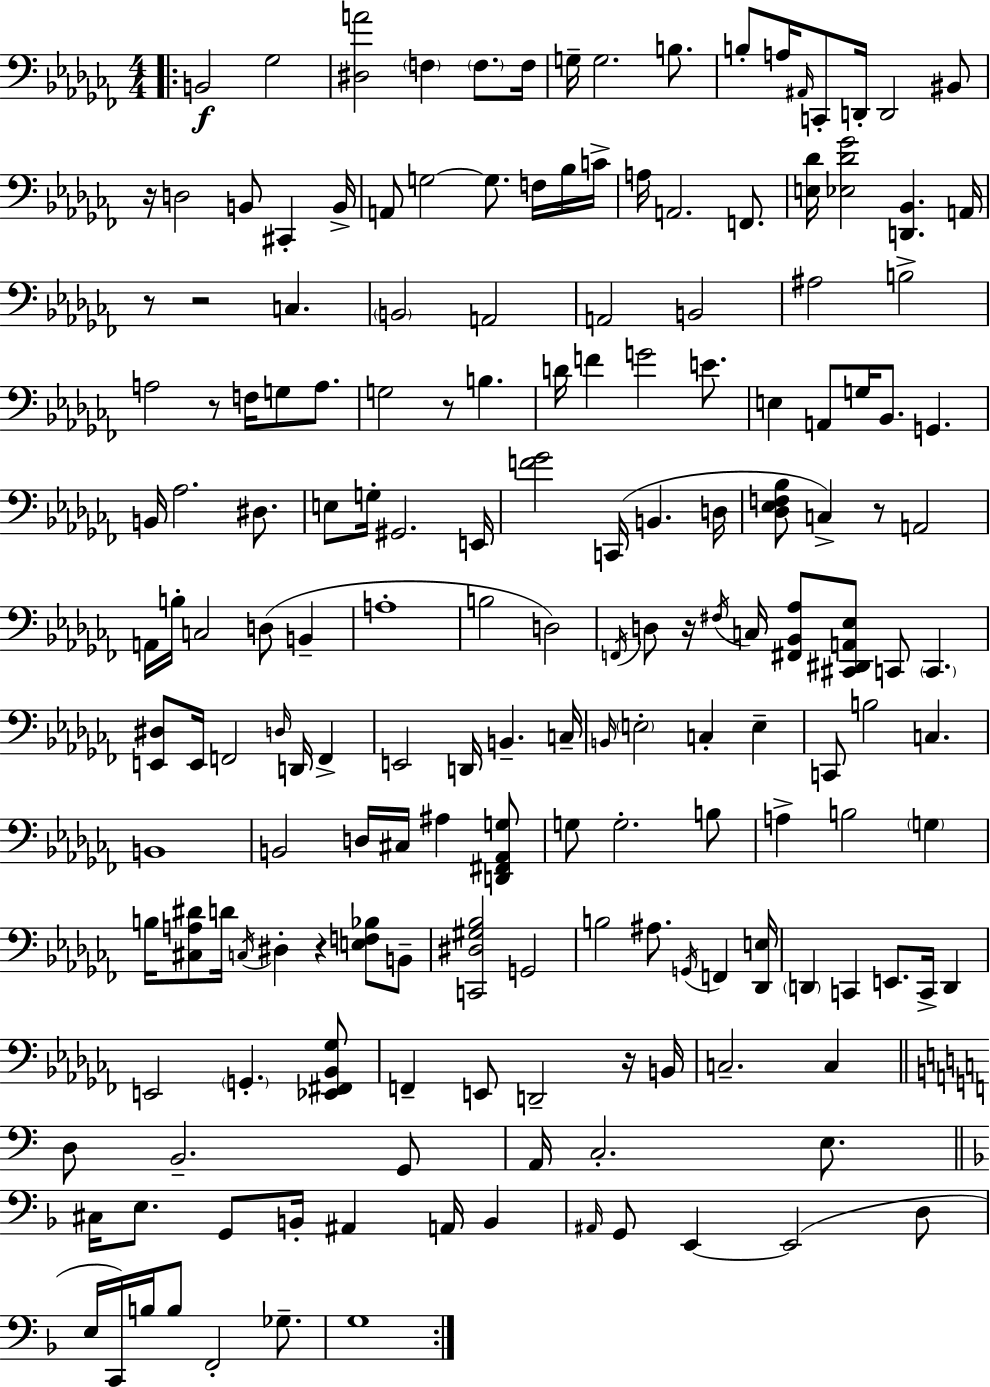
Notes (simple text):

B2/h Gb3/h [D#3,A4]/h F3/q F3/e. F3/s G3/s G3/h. B3/e. B3/e A3/s {A#2/s} C2/e D2/s D2/h B#2/e R/s D3/h B2/e C#2/q B2/s A2/e G3/h G3/e. F3/s Bb3/s C4/s A3/s A2/h. F2/e. [E3,Db4]/s [Eb3,Db4,Gb4]/h [D2,Bb2]/q. A2/s R/e R/h C3/q. B2/h A2/h A2/h B2/h A#3/h B3/h A3/h R/e F3/s G3/e A3/e. G3/h R/e B3/q. D4/s F4/q G4/h E4/e. E3/q A2/e G3/s Bb2/e. G2/q. B2/s Ab3/h. D#3/e. E3/e G3/s G#2/h. E2/s [F4,Gb4]/h C2/s B2/q. D3/s [Db3,Eb3,F3,Bb3]/e C3/q R/e A2/h A2/s B3/s C3/h D3/e B2/q A3/w B3/h D3/h {F2/s} D3/e R/s {F#3/s} C3/s [F#2,Bb2,Ab3]/e [C#2,D#2,A2,Eb3]/e C2/e C2/q. [E2,D#3]/e E2/s F2/h {D3/s} D2/s F2/q E2/h D2/s B2/q. C3/s {B2/s} E3/h C3/q E3/q C2/e B3/h C3/q. B2/w B2/h D3/s C#3/s A#3/q [D2,F#2,Ab2,G3]/e G3/e G3/h. B3/e A3/q B3/h G3/q B3/s [C#3,A3,D#4]/e D4/s {C3/s} D#3/q R/q [E3,F3,Bb3]/e B2/e [C2,D#3,G#3,Bb3]/h G2/h B3/h A#3/e. {G2/s} F2/q [Db2,E3]/s D2/q C2/q E2/e. C2/s D2/q E2/h G2/q. [Eb2,F#2,Bb2,Gb3]/e F2/q E2/e D2/h R/s B2/s C3/h. C3/q D3/e B2/h. G2/e A2/s C3/h. E3/e. C#3/s E3/e. G2/e B2/s A#2/q A2/s B2/q {A#2/s} G2/e E2/q E2/h D3/e E3/s C2/s B3/s B3/e F2/h Gb3/e. G3/w